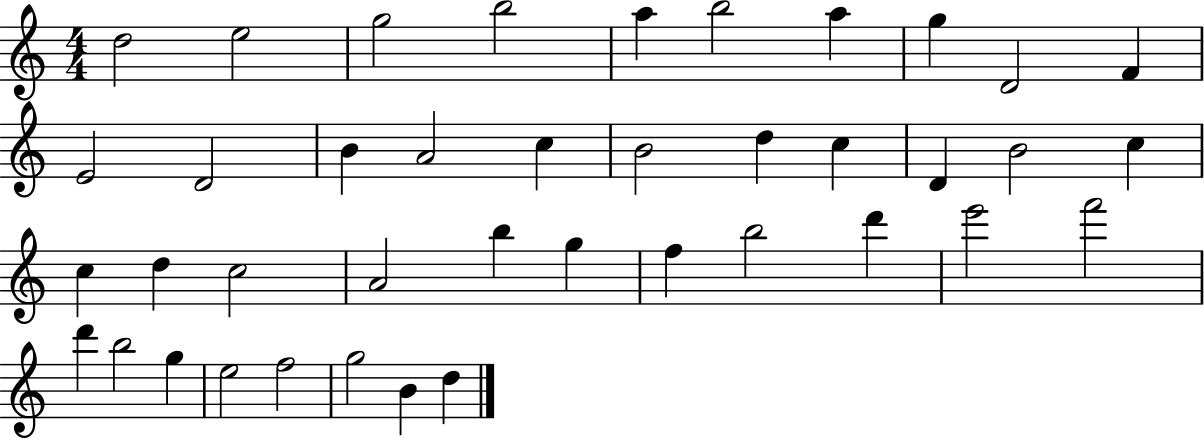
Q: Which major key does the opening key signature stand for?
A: C major